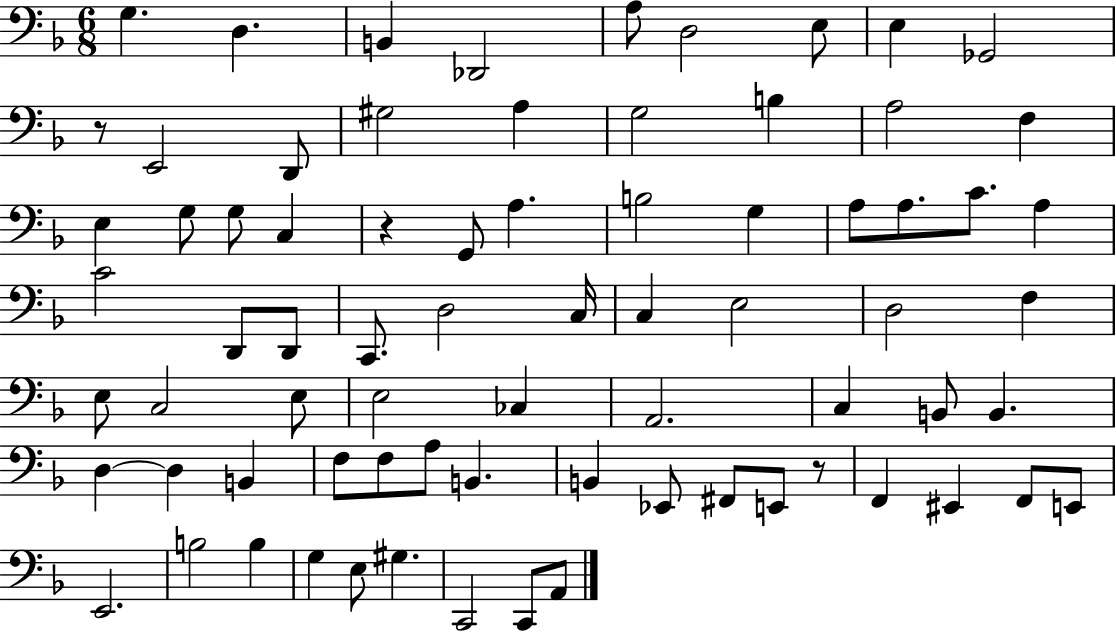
{
  \clef bass
  \numericTimeSignature
  \time 6/8
  \key f \major
  g4. d4. | b,4 des,2 | a8 d2 e8 | e4 ges,2 | \break r8 e,2 d,8 | gis2 a4 | g2 b4 | a2 f4 | \break e4 g8 g8 c4 | r4 g,8 a4. | b2 g4 | a8 a8. c'8. a4 | \break c'2 d,8 d,8 | c,8. d2 c16 | c4 e2 | d2 f4 | \break e8 c2 e8 | e2 ces4 | a,2. | c4 b,8 b,4. | \break d4~ d4 b,4 | f8 f8 a8 b,4. | b,4 ees,8 fis,8 e,8 r8 | f,4 eis,4 f,8 e,8 | \break e,2. | b2 b4 | g4 e8 gis4. | c,2 c,8 a,8 | \break \bar "|."
}